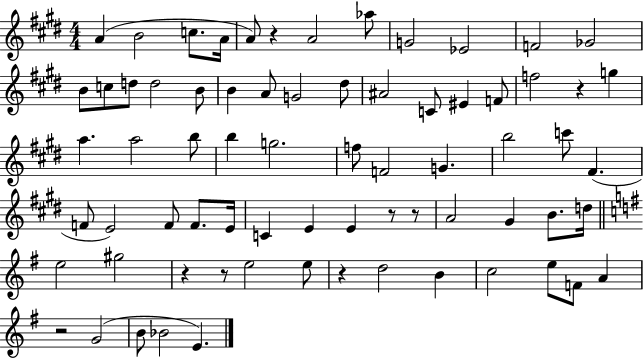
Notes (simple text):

A4/q B4/h C5/e. A4/s A4/e R/q A4/h Ab5/e G4/h Eb4/h F4/h Gb4/h B4/e C5/e D5/e D5/h B4/e B4/q A4/e G4/h D#5/e A#4/h C4/e E#4/q F4/e F5/h R/q G5/q A5/q. A5/h B5/e B5/q G5/h. F5/e F4/h G4/q. B5/h C6/e F#4/q. F4/e E4/h F4/e F4/e. E4/s C4/q E4/q E4/q R/e R/e A4/h G#4/q B4/e. D5/s E5/h G#5/h R/q R/e E5/h E5/e R/q D5/h B4/q C5/h E5/e F4/e A4/q R/h G4/h B4/e Bb4/h E4/q.